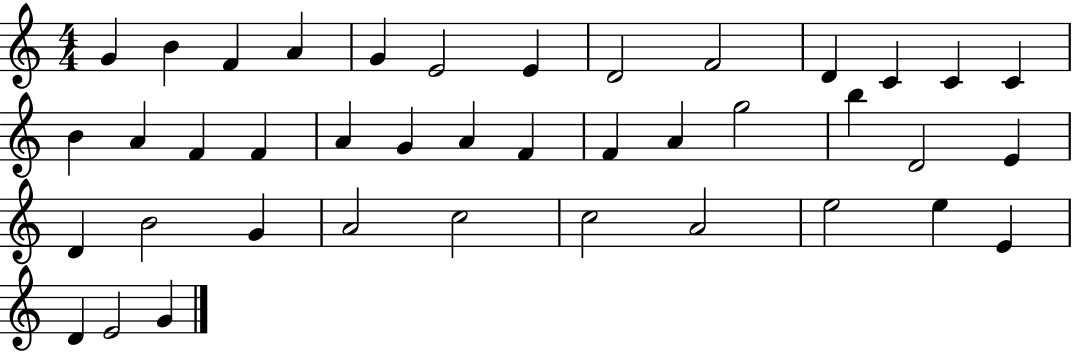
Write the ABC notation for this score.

X:1
T:
M:4/4
L:1/8
K:C
G2 B2 F2 A2 | G2 E4 E2 | D4 F4 | D2 C2 C2 C2 |
B2 A2 F2 F2 | A2 G2 A2 F2 | F2 A2 g4 | b2 D4 E2 |
D2 B4 G2 | A4 c4 | c4 A4 | e4 e2 E2 |
D2 E4 G2 |]